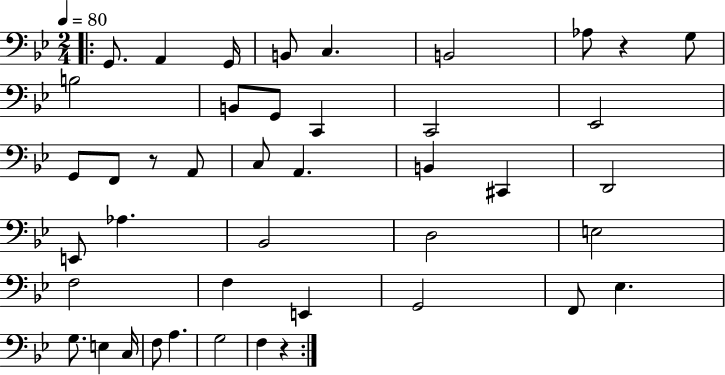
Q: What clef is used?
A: bass